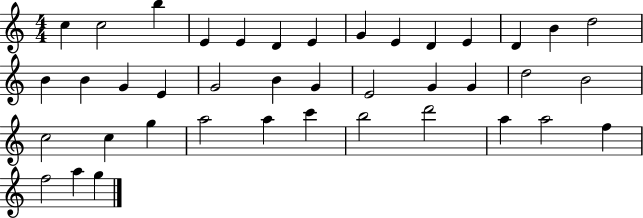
X:1
T:
M:4/4
L:1/8
K:C
c2 c4 b2 | E2 E2 D2 E2 | G2 E2 D2 E2 | D2 B2 d4 |
B2 B2 G2 E2 | G4 B2 G2 | E4 G2 G2 | d4 B4 |
c4 c2 g2 | a4 a2 c'2 | b4 d'4 | a2 a4 f2 |
f4 a2 g2 |]